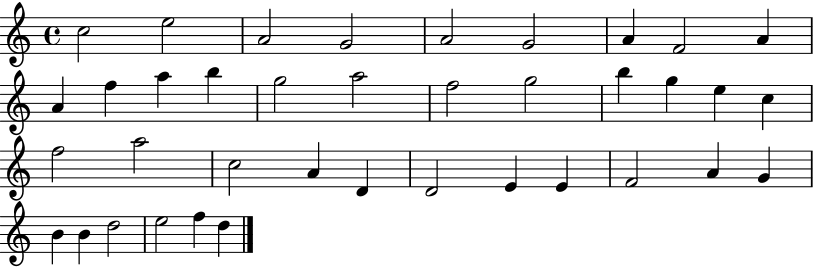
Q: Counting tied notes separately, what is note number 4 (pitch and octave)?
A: G4